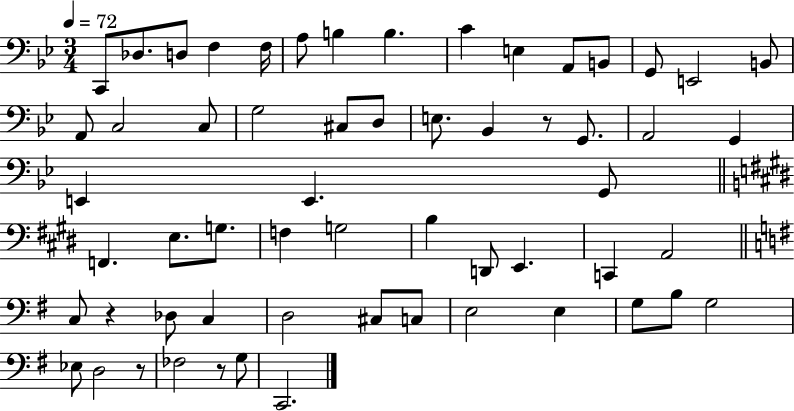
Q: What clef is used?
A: bass